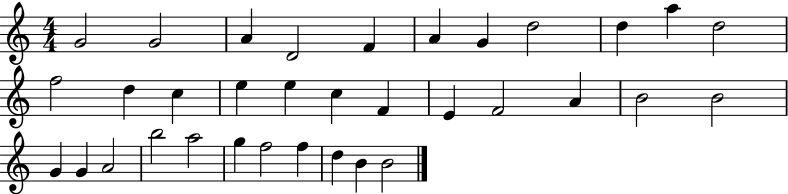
G4/h G4/h A4/q D4/h F4/q A4/q G4/q D5/h D5/q A5/q D5/h F5/h D5/q C5/q E5/q E5/q C5/q F4/q E4/q F4/h A4/q B4/h B4/h G4/q G4/q A4/h B5/h A5/h G5/q F5/h F5/q D5/q B4/q B4/h